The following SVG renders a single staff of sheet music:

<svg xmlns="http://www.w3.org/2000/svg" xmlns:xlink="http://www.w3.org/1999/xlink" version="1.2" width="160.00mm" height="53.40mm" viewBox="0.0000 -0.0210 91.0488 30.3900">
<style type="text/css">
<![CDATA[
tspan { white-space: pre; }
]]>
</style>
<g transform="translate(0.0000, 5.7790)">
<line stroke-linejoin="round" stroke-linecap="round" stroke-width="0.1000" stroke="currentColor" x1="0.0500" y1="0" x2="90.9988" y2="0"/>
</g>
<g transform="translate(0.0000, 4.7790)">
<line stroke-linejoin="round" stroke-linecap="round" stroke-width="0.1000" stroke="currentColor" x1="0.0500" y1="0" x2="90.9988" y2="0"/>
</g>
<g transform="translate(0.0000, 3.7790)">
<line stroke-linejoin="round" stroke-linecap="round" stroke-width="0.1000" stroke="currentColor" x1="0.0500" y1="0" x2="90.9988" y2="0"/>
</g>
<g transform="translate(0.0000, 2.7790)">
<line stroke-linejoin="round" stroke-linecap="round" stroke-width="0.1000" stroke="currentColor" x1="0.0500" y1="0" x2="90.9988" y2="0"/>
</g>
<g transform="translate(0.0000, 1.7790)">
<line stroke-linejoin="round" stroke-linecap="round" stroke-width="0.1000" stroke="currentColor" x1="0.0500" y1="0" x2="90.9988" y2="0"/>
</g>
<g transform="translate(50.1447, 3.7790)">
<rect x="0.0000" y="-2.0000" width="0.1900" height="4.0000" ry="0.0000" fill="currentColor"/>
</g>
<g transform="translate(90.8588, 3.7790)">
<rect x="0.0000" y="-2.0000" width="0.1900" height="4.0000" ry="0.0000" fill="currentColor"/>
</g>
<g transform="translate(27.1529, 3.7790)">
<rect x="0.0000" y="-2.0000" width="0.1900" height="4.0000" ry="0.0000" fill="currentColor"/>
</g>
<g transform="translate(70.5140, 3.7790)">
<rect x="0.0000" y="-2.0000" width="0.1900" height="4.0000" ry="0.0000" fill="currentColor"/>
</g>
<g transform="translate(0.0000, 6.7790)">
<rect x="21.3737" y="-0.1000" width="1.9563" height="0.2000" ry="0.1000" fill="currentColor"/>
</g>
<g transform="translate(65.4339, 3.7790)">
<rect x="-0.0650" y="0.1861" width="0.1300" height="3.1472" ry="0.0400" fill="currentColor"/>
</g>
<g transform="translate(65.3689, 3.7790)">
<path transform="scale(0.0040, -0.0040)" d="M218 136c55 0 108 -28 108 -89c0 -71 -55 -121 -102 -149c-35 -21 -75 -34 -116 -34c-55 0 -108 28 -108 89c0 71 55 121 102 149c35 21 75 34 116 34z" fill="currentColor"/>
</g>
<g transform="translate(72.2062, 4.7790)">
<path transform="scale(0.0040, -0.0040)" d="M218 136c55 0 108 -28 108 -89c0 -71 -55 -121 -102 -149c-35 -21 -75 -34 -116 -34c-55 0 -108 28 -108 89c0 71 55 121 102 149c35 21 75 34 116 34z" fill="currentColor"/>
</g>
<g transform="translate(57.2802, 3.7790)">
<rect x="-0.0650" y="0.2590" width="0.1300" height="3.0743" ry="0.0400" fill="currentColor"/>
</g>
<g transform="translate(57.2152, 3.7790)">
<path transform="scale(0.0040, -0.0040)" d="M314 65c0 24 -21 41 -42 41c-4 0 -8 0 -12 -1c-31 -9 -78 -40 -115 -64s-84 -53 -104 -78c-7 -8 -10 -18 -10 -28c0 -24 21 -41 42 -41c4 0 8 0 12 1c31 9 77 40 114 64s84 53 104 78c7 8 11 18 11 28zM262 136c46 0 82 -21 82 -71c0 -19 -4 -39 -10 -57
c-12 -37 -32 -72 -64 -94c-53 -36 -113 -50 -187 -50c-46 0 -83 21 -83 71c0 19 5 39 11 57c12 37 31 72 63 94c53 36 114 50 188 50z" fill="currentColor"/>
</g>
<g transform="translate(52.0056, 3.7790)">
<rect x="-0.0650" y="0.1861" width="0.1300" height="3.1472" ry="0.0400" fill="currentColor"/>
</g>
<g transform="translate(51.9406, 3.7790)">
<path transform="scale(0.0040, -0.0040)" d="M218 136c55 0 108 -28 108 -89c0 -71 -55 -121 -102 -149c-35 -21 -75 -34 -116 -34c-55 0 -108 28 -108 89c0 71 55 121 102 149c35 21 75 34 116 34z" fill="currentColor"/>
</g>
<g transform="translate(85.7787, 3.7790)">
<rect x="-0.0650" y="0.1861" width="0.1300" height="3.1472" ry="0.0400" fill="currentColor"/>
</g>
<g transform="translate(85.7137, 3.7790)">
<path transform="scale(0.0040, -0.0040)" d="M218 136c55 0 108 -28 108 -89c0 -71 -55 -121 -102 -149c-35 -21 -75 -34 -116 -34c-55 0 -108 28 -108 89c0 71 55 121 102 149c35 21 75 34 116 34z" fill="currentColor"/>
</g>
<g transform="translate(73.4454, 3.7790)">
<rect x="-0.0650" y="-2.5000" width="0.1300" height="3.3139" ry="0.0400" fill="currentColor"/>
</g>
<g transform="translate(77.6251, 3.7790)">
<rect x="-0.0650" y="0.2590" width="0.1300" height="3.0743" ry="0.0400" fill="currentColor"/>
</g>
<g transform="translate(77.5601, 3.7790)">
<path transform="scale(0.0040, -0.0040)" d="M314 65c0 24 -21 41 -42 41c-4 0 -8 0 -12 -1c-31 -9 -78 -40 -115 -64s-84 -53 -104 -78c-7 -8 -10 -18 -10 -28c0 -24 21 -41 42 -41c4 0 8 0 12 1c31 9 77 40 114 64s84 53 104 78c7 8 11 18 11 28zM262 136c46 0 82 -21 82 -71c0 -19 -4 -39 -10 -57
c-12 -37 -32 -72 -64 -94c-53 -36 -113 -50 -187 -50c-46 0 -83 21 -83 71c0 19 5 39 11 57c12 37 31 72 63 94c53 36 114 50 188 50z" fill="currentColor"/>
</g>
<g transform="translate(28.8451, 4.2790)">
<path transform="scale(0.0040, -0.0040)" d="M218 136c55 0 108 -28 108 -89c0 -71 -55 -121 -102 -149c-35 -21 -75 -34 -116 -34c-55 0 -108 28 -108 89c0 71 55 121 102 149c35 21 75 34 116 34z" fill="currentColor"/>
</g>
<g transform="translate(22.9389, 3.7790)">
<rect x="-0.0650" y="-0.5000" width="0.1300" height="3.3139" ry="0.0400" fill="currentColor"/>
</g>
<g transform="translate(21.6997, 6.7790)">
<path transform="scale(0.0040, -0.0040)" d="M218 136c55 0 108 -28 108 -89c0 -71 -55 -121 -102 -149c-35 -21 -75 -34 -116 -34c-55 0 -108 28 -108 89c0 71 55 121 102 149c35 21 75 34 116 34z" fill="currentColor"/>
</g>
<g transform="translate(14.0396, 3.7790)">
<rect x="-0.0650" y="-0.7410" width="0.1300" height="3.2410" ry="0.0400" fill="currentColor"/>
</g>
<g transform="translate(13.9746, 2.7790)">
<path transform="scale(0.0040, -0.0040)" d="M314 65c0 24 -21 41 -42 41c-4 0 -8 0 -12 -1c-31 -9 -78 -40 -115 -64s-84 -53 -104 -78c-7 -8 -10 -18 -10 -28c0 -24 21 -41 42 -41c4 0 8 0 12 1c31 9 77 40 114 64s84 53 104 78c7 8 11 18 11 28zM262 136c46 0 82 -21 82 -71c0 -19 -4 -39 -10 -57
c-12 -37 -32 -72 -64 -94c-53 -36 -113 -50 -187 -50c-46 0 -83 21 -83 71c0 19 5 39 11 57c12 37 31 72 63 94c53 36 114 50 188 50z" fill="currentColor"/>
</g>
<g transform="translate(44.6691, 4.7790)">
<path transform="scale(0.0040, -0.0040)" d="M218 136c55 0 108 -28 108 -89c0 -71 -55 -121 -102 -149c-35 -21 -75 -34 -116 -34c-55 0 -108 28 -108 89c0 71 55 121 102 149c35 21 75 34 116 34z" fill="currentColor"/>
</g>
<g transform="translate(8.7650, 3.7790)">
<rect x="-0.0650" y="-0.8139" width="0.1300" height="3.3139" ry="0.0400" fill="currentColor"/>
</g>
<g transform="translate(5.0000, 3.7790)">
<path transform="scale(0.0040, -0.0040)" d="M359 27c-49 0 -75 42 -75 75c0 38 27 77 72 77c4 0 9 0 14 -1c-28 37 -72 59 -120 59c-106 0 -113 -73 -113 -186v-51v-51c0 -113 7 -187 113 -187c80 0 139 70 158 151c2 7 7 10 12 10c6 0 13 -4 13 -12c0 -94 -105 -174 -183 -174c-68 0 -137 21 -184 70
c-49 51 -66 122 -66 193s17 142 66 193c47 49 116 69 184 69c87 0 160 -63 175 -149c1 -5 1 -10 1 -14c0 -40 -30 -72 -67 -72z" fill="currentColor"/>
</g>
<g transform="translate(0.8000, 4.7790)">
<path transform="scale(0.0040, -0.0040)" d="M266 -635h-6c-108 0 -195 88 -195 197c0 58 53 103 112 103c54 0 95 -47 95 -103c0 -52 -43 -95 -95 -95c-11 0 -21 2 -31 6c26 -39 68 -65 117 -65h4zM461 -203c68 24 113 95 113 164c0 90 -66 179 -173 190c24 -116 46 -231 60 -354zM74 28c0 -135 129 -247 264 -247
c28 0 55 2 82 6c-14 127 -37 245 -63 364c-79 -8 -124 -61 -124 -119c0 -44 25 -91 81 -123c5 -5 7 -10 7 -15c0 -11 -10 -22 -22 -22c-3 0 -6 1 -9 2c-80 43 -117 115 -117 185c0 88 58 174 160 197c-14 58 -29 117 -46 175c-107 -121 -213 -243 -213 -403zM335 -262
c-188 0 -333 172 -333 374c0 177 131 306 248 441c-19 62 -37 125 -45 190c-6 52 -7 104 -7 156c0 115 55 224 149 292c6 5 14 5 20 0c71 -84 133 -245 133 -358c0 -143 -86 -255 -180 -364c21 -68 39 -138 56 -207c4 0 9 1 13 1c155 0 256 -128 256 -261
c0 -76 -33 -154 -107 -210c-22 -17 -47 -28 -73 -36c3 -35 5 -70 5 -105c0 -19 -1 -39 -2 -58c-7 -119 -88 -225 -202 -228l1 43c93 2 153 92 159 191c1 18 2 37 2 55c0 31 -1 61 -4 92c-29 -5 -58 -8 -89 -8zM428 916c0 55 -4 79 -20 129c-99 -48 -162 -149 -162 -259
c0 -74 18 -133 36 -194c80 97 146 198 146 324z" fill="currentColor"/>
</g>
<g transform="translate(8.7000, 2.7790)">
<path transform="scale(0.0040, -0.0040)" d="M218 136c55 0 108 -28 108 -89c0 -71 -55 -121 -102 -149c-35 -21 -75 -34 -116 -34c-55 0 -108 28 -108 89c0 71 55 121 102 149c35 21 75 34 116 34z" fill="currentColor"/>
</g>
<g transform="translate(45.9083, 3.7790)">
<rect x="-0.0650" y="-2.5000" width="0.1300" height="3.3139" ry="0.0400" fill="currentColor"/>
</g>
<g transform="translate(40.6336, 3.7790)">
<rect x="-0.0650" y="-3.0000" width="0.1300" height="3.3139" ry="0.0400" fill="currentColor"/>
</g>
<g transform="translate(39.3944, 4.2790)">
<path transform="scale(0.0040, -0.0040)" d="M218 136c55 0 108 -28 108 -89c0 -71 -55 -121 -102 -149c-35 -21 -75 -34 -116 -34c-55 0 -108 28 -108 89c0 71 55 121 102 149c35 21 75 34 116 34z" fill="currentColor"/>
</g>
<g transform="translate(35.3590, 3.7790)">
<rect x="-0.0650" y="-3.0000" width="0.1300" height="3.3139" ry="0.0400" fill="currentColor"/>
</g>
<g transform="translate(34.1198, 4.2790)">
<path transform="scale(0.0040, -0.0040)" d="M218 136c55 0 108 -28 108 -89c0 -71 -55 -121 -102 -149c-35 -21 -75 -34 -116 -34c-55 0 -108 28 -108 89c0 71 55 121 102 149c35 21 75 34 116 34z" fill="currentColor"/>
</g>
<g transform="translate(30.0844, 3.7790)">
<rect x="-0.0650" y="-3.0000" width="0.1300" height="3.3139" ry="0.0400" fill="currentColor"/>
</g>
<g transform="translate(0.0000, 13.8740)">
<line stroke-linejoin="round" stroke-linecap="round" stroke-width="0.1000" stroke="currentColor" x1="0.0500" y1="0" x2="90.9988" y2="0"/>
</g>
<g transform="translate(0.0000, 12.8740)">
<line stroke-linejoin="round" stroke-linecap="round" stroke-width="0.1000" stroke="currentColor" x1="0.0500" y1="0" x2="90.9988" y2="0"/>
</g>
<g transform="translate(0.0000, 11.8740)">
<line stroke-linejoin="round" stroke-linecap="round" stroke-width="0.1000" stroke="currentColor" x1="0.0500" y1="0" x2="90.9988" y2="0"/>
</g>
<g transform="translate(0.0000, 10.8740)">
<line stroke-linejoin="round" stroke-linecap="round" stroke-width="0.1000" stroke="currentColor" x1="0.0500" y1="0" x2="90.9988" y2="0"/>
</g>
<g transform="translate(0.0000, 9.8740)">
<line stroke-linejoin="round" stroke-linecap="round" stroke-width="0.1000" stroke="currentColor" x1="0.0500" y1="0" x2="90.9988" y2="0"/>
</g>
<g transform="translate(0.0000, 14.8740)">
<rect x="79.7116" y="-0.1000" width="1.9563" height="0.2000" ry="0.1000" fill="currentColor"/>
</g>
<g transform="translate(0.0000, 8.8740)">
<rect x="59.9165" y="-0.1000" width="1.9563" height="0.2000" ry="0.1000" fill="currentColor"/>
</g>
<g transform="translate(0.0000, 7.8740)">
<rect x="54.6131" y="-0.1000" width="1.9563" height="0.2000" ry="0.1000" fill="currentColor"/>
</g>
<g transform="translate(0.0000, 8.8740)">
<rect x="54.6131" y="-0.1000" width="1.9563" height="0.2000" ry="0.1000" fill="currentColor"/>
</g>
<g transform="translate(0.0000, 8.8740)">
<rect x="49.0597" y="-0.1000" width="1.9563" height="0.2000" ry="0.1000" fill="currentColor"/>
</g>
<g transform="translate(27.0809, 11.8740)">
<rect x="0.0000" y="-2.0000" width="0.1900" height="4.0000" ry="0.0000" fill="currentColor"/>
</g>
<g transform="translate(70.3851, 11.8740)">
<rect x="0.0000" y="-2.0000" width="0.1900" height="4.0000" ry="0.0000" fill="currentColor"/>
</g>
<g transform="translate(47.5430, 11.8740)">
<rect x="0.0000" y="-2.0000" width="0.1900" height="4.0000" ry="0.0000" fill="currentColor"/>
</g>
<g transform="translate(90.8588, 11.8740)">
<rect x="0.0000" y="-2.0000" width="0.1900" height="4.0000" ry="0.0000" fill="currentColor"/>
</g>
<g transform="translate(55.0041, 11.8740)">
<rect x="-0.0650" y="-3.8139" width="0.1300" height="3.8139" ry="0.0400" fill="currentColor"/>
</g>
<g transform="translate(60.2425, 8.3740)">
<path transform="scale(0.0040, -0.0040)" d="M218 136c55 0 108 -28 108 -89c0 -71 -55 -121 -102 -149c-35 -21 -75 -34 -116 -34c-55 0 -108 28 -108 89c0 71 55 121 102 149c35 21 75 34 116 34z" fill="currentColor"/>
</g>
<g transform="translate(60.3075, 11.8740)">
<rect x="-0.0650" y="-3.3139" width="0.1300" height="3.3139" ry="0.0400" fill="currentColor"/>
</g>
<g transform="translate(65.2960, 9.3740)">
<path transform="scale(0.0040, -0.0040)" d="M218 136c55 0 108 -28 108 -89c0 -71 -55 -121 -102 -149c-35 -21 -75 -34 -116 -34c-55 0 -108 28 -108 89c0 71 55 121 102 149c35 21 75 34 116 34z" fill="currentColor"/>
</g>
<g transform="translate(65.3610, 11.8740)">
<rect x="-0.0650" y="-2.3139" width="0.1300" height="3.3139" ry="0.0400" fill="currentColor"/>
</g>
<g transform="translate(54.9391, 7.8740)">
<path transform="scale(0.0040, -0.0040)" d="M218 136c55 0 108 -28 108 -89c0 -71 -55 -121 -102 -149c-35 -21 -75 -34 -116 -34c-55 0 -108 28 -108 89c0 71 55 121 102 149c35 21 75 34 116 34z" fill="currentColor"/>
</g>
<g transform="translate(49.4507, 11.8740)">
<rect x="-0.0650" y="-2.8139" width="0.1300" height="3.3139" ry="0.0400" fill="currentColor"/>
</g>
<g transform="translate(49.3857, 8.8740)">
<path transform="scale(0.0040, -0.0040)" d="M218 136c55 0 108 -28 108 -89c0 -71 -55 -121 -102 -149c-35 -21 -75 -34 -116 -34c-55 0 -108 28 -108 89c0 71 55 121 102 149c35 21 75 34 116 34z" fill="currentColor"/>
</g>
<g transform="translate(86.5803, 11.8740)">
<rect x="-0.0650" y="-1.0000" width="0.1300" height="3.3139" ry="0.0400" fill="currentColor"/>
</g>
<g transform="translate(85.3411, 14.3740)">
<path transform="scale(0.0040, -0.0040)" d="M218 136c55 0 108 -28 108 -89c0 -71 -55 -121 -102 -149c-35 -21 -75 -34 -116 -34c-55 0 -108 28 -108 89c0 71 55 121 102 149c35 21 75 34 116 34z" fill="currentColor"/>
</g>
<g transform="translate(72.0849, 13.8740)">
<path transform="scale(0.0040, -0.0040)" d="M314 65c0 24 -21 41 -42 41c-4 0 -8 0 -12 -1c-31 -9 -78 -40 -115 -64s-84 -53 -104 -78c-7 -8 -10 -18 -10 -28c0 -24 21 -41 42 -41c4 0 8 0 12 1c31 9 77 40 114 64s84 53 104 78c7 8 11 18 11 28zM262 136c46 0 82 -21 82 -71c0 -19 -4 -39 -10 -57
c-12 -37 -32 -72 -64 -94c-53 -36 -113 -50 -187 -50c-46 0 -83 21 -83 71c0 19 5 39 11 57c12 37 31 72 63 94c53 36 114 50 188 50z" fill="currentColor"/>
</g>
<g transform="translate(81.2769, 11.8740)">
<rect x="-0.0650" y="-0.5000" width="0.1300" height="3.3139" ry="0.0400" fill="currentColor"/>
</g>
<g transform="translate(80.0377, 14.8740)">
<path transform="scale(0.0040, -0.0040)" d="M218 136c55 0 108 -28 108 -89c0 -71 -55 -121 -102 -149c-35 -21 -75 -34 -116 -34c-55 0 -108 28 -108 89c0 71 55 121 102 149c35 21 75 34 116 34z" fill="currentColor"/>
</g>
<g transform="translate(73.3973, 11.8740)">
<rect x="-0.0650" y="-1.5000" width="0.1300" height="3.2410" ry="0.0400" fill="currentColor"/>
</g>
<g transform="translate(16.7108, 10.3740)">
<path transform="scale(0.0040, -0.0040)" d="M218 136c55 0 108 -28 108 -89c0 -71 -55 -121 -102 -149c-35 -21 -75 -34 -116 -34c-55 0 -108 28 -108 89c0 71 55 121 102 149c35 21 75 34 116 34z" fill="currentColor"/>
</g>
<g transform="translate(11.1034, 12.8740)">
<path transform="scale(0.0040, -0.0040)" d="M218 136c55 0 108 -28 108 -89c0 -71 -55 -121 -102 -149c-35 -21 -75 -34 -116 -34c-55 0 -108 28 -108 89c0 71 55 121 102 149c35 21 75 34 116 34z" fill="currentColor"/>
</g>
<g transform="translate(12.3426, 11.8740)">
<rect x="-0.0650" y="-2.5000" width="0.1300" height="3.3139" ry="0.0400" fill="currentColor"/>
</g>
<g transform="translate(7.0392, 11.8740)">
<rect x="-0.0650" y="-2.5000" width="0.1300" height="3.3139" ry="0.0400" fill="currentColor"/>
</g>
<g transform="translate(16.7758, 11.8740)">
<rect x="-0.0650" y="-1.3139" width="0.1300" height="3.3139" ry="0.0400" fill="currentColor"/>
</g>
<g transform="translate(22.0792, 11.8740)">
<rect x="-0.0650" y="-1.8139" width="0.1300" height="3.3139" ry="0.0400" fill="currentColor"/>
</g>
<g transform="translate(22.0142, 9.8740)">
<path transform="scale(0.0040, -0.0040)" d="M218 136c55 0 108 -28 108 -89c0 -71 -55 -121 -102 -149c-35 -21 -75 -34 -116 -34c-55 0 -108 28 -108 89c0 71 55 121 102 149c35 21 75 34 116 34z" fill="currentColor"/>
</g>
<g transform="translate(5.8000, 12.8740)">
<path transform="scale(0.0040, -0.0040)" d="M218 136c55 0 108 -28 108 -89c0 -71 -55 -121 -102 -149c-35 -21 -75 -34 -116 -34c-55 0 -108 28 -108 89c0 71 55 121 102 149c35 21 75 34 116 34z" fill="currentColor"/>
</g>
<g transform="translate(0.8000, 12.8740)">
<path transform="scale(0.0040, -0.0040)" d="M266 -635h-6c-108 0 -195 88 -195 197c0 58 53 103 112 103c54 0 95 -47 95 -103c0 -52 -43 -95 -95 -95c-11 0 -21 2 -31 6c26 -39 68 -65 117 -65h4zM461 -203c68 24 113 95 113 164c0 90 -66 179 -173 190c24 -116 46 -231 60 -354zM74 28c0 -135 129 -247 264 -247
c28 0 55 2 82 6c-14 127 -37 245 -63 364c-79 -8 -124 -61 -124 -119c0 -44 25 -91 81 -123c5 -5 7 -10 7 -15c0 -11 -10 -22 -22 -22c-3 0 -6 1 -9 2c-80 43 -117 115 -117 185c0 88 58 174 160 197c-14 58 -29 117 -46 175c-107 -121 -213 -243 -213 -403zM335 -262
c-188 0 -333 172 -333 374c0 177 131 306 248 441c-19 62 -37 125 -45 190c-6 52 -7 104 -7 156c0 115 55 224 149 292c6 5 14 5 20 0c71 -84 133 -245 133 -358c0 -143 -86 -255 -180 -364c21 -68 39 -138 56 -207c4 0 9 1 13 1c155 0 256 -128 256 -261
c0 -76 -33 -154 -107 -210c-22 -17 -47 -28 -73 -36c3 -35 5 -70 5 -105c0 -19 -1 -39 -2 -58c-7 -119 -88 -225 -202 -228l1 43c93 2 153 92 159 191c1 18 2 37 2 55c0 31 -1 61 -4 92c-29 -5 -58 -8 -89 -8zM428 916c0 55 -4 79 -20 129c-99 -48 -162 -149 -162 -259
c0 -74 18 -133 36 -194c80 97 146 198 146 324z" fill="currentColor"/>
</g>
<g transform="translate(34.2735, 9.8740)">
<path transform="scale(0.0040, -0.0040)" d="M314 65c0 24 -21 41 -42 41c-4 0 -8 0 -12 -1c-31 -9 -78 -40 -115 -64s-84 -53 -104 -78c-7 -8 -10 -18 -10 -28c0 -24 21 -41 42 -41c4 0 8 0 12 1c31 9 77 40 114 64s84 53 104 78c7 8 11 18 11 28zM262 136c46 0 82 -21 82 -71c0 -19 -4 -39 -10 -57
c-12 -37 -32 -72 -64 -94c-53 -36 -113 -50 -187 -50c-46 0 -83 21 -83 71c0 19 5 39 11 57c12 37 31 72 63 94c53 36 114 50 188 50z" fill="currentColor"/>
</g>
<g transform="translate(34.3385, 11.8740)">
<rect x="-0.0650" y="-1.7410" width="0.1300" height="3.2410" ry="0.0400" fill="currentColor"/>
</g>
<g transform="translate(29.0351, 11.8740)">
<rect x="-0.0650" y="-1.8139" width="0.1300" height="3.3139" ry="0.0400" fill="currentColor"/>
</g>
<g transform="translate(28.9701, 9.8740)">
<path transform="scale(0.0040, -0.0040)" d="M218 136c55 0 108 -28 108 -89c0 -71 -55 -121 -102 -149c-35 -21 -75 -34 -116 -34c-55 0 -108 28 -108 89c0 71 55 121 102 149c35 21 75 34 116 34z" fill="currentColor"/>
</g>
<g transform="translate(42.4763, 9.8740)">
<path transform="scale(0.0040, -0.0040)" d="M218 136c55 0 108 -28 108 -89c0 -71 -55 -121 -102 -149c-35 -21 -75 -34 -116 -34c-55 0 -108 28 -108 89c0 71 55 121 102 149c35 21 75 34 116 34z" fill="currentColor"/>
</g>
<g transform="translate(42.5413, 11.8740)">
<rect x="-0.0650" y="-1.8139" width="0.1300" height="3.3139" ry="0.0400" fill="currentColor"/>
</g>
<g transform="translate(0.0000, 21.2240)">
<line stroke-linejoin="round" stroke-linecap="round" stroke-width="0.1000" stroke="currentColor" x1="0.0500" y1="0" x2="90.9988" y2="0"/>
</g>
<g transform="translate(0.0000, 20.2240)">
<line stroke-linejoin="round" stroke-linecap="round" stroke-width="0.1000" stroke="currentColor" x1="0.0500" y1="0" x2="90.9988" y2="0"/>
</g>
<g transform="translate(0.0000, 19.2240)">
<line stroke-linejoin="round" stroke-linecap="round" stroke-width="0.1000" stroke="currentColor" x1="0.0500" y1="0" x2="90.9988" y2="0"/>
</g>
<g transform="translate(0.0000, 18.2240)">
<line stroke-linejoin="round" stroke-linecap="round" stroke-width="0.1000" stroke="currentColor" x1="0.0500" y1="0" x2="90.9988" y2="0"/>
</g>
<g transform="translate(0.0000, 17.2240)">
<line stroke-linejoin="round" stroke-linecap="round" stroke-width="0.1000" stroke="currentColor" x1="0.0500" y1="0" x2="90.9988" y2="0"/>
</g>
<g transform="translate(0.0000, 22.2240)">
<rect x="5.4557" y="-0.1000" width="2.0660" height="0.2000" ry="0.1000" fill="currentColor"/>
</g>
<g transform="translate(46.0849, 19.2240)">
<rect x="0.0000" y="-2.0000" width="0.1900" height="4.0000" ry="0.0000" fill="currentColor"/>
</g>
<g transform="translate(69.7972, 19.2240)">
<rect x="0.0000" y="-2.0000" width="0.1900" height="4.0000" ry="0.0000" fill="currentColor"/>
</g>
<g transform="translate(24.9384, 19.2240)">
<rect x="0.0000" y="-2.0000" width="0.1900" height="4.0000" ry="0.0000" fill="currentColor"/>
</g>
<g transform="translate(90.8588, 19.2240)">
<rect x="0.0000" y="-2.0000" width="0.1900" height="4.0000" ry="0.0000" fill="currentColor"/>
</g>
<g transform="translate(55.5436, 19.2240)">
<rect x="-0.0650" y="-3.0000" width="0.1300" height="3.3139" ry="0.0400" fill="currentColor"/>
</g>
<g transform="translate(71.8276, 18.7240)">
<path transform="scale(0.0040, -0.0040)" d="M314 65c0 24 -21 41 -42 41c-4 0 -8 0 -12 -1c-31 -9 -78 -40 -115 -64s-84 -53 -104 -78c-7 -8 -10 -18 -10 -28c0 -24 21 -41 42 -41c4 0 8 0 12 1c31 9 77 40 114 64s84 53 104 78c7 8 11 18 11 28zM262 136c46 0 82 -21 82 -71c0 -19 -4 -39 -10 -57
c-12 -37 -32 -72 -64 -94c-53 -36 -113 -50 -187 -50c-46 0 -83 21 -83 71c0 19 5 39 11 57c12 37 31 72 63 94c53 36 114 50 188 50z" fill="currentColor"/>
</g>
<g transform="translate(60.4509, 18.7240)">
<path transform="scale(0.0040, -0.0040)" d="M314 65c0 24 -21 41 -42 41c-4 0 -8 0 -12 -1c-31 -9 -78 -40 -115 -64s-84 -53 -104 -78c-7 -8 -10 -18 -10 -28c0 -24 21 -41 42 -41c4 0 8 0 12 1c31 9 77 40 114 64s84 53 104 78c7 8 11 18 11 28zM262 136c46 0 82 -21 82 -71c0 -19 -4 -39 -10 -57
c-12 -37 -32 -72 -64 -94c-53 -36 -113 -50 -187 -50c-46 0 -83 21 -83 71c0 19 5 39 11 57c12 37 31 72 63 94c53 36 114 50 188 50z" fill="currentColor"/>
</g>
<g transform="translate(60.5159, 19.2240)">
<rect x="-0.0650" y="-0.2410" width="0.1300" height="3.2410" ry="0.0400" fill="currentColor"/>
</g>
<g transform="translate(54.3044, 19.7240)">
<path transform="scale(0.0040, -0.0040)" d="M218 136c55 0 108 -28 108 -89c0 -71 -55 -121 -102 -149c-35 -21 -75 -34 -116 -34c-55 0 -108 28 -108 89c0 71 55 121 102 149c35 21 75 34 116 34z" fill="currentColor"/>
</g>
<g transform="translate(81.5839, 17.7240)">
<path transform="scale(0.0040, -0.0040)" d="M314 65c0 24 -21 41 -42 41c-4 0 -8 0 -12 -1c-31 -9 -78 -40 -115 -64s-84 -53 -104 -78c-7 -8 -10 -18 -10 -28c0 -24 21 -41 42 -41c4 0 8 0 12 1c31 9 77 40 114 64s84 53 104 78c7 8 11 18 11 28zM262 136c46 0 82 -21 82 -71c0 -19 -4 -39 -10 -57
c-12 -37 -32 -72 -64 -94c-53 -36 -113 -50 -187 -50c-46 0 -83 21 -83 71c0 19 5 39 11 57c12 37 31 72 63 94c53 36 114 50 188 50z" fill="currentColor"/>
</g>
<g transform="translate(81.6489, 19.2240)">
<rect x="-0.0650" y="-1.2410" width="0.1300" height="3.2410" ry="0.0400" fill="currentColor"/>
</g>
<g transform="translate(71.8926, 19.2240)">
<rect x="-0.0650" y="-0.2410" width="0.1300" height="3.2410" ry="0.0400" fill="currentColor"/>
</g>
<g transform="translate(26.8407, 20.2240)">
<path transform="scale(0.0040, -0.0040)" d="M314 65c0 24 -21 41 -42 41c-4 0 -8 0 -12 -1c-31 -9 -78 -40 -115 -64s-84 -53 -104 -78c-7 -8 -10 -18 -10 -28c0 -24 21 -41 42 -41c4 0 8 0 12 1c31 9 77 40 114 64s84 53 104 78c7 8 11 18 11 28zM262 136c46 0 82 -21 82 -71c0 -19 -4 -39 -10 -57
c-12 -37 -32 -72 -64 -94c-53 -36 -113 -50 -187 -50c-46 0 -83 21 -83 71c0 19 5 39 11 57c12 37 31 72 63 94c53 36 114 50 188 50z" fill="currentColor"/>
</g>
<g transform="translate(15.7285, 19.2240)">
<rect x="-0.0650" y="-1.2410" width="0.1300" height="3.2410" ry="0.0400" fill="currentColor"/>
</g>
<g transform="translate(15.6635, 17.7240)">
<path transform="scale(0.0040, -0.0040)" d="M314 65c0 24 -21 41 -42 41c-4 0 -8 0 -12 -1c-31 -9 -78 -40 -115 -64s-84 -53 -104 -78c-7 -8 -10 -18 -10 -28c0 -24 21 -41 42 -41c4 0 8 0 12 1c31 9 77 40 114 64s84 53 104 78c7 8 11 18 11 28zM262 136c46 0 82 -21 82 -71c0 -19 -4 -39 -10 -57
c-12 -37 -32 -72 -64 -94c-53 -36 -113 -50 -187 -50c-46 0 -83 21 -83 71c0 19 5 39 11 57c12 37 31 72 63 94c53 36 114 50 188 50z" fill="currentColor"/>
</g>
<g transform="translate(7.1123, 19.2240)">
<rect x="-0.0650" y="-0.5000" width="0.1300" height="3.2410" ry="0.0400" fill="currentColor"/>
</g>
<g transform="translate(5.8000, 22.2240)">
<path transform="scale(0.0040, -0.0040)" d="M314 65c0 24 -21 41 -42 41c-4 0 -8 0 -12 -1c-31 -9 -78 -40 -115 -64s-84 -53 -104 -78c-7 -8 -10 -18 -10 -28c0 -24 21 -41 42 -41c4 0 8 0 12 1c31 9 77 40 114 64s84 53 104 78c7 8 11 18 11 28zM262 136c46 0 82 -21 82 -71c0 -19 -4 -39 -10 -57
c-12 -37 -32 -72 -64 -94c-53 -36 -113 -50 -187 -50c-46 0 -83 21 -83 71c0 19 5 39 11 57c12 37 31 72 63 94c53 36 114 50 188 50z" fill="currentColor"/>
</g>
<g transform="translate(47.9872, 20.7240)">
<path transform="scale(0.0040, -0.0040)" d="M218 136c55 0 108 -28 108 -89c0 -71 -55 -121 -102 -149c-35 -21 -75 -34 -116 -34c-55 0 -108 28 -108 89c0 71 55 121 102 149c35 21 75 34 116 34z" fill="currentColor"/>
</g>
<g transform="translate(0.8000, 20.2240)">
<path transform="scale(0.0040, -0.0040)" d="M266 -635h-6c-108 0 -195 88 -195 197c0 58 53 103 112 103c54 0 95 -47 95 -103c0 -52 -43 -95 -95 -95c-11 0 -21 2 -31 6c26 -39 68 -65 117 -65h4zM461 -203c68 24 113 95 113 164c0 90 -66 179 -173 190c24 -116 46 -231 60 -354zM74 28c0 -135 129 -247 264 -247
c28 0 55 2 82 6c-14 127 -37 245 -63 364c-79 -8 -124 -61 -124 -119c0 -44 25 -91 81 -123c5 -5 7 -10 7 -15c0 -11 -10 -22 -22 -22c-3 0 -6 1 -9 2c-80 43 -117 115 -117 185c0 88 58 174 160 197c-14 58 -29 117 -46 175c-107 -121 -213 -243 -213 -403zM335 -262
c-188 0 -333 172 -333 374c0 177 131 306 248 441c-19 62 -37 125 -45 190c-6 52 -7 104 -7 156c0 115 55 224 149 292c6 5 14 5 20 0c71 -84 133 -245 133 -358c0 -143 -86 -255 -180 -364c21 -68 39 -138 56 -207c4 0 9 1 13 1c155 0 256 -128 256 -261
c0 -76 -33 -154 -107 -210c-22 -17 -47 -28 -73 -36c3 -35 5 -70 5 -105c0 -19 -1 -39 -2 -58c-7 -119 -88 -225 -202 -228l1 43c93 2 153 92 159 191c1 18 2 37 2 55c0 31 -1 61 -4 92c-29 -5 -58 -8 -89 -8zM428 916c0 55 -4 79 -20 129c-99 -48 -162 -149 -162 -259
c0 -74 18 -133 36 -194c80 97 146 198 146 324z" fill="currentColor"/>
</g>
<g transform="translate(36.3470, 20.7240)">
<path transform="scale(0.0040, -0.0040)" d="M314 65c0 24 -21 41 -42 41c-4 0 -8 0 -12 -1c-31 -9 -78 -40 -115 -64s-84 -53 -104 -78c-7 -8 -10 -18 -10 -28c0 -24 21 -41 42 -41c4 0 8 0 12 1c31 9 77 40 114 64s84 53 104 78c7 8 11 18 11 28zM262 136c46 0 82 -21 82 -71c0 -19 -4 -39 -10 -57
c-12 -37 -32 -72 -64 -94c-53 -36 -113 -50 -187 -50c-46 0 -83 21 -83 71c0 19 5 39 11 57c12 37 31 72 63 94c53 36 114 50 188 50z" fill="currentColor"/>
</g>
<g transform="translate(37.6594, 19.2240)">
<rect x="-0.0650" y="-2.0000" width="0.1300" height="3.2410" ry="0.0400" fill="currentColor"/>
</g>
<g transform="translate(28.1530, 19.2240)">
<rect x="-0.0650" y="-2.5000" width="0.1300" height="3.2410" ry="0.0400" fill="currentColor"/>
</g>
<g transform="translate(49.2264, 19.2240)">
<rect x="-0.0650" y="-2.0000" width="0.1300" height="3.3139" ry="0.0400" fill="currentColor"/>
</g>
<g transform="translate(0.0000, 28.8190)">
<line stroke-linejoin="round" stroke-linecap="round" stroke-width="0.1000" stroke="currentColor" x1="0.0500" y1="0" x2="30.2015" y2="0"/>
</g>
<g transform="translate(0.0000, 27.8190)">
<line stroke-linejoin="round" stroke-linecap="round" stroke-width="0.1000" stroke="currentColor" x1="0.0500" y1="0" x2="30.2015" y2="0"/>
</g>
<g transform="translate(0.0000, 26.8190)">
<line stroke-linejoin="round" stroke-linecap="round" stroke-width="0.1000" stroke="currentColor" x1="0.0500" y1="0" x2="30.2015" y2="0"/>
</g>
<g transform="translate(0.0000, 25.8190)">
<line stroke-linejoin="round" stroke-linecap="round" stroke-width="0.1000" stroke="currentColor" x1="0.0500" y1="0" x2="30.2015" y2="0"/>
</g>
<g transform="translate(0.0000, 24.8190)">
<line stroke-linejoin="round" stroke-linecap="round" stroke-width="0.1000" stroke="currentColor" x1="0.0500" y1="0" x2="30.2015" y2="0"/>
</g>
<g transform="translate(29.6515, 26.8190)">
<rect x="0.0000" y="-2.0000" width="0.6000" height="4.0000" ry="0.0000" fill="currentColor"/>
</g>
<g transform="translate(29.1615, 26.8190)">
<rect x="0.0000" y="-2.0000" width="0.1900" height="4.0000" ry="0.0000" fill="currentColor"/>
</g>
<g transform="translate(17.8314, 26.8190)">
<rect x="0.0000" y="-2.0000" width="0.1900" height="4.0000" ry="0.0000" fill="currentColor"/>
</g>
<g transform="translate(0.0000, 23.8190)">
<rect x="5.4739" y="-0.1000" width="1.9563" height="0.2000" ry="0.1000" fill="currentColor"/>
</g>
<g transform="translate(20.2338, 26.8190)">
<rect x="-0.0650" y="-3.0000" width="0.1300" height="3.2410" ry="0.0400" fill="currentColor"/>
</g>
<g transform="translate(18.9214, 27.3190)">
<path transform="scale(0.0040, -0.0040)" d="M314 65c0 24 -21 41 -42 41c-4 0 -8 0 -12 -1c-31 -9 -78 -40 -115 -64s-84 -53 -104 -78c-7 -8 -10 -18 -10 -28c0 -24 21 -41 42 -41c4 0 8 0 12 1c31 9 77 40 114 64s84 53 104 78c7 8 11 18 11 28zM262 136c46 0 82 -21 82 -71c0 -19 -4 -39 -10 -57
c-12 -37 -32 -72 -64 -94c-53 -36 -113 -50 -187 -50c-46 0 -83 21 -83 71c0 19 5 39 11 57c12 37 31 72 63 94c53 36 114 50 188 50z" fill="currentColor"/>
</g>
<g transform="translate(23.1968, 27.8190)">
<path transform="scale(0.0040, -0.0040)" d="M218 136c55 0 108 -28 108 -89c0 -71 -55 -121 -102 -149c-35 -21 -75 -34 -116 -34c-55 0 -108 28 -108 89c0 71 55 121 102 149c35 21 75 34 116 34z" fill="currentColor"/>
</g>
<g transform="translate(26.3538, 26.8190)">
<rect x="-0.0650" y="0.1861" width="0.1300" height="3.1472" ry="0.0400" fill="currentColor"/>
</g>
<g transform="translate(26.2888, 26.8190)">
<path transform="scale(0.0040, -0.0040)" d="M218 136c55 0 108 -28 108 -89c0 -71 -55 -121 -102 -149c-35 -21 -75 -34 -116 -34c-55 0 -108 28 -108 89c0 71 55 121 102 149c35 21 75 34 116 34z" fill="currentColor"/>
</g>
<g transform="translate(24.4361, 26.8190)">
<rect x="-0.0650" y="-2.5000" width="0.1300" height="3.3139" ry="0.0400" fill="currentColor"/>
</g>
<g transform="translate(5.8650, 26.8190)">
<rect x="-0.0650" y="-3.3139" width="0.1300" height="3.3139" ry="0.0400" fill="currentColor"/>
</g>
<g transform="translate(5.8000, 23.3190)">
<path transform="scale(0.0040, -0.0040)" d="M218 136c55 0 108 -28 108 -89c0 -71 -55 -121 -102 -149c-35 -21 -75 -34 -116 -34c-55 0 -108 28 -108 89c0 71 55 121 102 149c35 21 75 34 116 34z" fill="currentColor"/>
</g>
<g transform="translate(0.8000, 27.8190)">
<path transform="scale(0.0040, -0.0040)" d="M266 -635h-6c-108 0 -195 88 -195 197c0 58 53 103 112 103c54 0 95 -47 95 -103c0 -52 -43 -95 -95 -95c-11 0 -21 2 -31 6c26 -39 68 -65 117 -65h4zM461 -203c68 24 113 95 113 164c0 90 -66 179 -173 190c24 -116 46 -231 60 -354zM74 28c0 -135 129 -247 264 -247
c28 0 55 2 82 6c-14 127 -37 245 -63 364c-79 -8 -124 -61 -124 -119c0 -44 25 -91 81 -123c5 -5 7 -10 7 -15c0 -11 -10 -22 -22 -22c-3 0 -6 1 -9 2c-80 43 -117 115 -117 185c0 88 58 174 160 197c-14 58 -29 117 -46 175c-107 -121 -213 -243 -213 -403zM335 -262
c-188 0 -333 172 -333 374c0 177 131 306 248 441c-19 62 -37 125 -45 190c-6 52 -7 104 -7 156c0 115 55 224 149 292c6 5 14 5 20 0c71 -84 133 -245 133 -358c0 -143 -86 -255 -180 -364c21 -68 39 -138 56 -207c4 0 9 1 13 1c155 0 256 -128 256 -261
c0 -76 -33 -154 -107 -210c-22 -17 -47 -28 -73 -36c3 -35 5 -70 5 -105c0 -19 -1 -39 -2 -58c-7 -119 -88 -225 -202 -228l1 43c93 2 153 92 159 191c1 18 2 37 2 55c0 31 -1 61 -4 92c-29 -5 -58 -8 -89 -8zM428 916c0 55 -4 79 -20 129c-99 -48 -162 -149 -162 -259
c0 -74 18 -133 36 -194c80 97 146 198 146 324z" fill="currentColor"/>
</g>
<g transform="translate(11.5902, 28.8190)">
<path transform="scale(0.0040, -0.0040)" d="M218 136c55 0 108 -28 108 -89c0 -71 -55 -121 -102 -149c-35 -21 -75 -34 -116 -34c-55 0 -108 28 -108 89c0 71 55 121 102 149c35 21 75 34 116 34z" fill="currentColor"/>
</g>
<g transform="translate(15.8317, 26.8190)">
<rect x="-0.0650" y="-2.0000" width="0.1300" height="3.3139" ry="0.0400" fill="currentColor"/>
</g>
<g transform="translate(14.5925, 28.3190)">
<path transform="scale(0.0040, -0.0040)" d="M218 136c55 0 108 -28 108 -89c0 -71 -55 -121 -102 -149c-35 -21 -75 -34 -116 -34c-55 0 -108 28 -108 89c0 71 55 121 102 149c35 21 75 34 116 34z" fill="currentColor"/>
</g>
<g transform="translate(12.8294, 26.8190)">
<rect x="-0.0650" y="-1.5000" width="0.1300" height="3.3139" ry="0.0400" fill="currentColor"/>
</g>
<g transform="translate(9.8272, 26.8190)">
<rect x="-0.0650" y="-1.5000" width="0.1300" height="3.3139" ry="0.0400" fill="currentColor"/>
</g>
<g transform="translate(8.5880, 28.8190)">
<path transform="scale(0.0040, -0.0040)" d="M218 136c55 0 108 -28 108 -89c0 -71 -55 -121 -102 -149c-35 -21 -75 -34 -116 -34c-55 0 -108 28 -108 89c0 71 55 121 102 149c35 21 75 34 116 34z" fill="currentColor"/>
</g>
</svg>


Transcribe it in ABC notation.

X:1
T:
M:C
L:1/8
K:C
d2 d4 C2 | A2 A2 A2 G2 | B2 B4 B2 | G2 B4 B2 |
G2 G2 e2 f2 | f2 f4 f2 | a2 c'2 b2 g2 | E4 C2 D2 |
C4 e4 | G4 F4 | F2 A2 c4 | c4 e4 |
b2 E2 E2 F2 | A4 G2 B2 |]